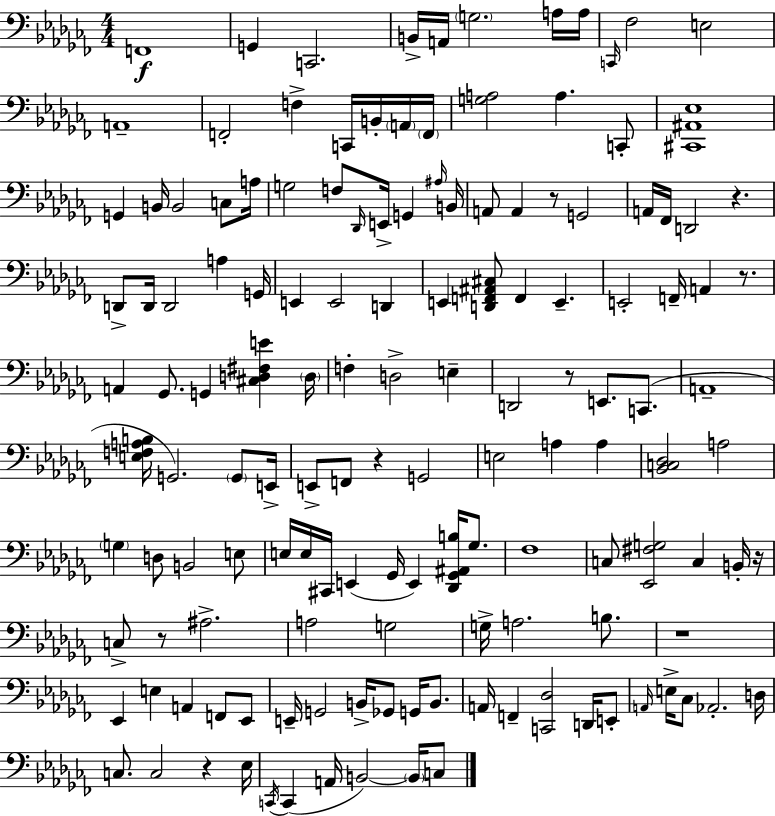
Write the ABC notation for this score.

X:1
T:
M:4/4
L:1/8
K:Abm clef=bass
!f!=F,,8 | =G,,2 =C,,6 | !accent!=B,,/2 =A,,/2 =G,6 =A,/2 =A,/2 | {=C,,/2} F,4 =E,4 |
!tenuto!=A,,8 | .=F,,4 !accent!=F,2 =C,,/2 .=B,,/2 =A,,/2 =F,,/2 | [=G,=A,]4 =A,3 .=C,, | [^C,,^A,,E,]8 |
=G,,2 =B,,/2 =B,,4 =C, =A,/2 | =G,4 =F, {D,,/2} !accent!=E,,/2 =G,,2 {^A,/2} =B,,/2 | =A,, =A,,2 z =G,,4 | =A,,/2 F,,/2 =D,,4 z3 |
!accent!=D,, =D,,/2 =D,,4 =A,2 =G,,/2 | =E,,2 =E,,4 =D,,2 | =E,,2 [=D,,=F,,^A,,^C,] =F,,2 !tenuto!=E,,3 | .=E,,4 !tenuto!=F,,/2 =A,,2 z3/2 |
=A,,2 G,,3/2 =G,,2 [^C,=D,^F,=E]2 =D,/2 | .=F,2 !accent!=D,4 !tenuto!=E,2 | =D,,4 z =E,,3/2 (=C,,3/2 | !tenuto!=A,,8 |
[=E,=F,=A,=B,]/2 =G,,6) =G,, !accent!=E,,/2 | !accent!=E,, =F,, z2 =G,,4 | =E,4 =A,2 =A,2 | [B,,=C,D,]4 =A,4 |
=G,2 =D, =B,,4 =E, | =E,/2 =E,/2 ^C,,/2 (=E,,2 G,,/2 =E,,2) [D,,G,,^A,,=B,]/2 G,3/2 | F,8 | =C, [E,,^F,=G,]4 =C,2 .=B,,/2 z/2 |
!accent!=C, z !accent!^A,6 | =A,4 =G,4 | !accent!=G,/2 =A,6 =B,3/2 | z8 |
E,,2 =E,2 =A,,2 =F,, _E,, | !tenuto!=E,,/2 =G,,4 !accent!=B,,/2 _G,, =G,,/2 =B,,3/2 | =A,,/2 !tenuto!=F,,2 [=C,,D,]4 =D,,/2 .=E,, | {=A,,/2} !accent!=E,/2 C, ._A,,6 =D,/2 |
=C,3/2 =C,4 z2 E,/2 | {/=C,,/2} (=C,,2 =A,,/2 =B,,4-) =B,,/2 =C, |]